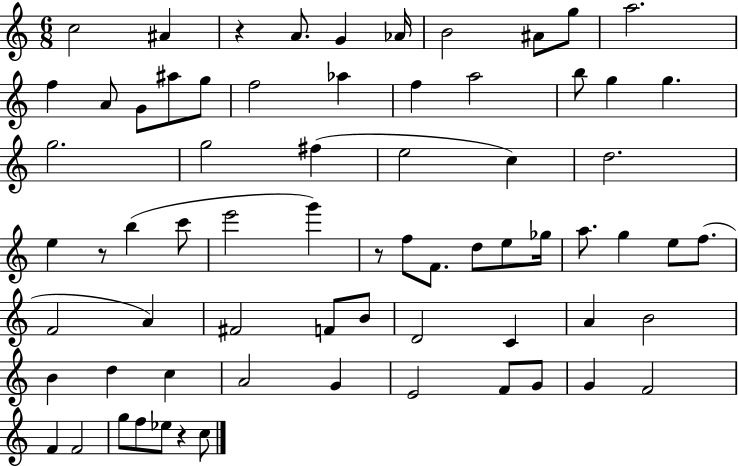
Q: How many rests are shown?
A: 4